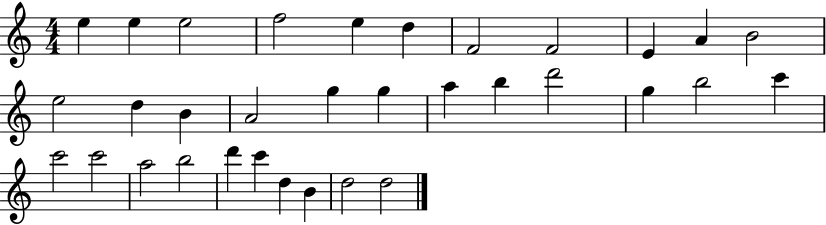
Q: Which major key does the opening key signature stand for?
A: C major